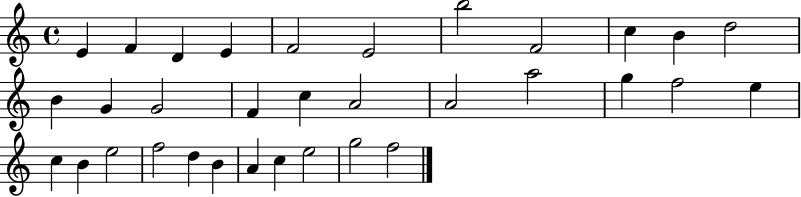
X:1
T:
M:C
L:1/8
K:C
E2 F2 D2 E2 | F4 E4 | b4 F4 | c2 B2 d4 |
B2 G2 G4 | F2 c2 A4 | A4 a4 | g2 f4 e2 |
c2 B2 e4 | f4 d2 B2 | A2 c2 e4 | g4 f4 |]